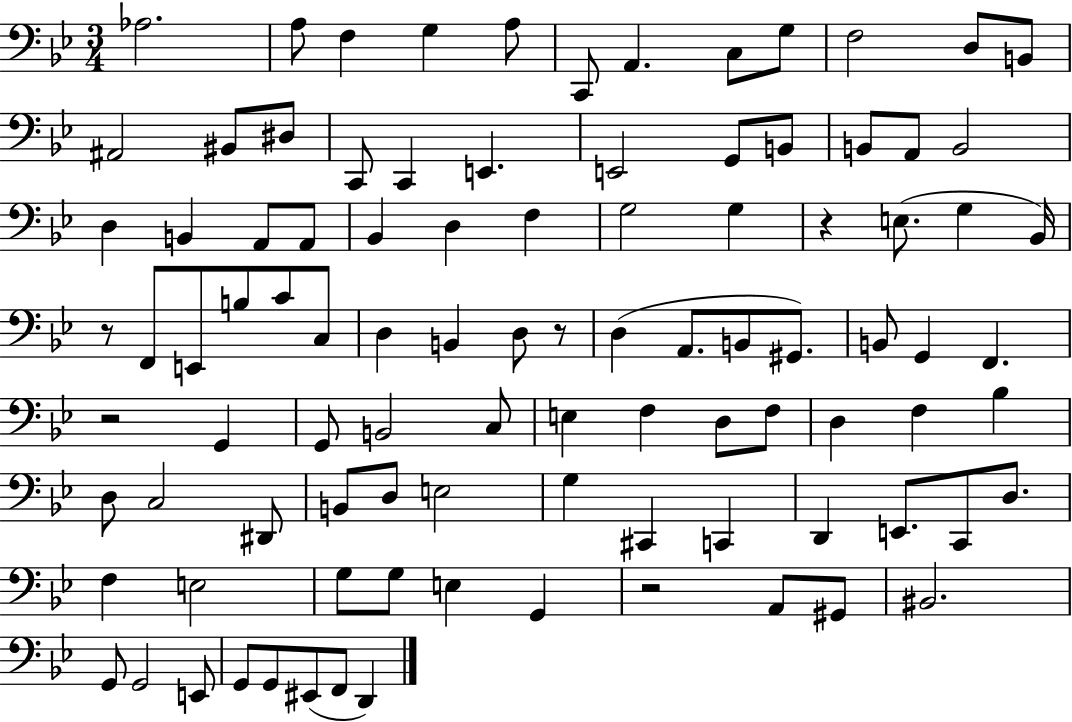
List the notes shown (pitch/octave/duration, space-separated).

Ab3/h. A3/e F3/q G3/q A3/e C2/e A2/q. C3/e G3/e F3/h D3/e B2/e A#2/h B#2/e D#3/e C2/e C2/q E2/q. E2/h G2/e B2/e B2/e A2/e B2/h D3/q B2/q A2/e A2/e Bb2/q D3/q F3/q G3/h G3/q R/q E3/e. G3/q Bb2/s R/e F2/e E2/e B3/e C4/e C3/e D3/q B2/q D3/e R/e D3/q A2/e. B2/e G#2/e. B2/e G2/q F2/q. R/h G2/q G2/e B2/h C3/e E3/q F3/q D3/e F3/e D3/q F3/q Bb3/q D3/e C3/h D#2/e B2/e D3/e E3/h G3/q C#2/q C2/q D2/q E2/e. C2/e D3/e. F3/q E3/h G3/e G3/e E3/q G2/q R/h A2/e G#2/e B#2/h. G2/e G2/h E2/e G2/e G2/e E#2/e F2/e D2/q